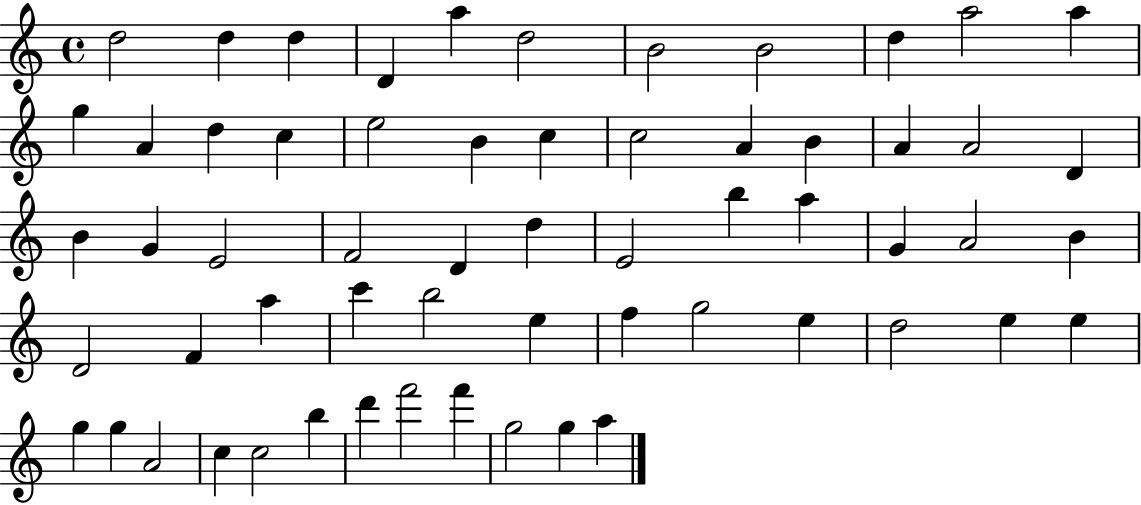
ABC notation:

X:1
T:
M:C
L:1/8
K:C
d4 d2 d2 | D2 a2 d4 | B4 B4 | d2 a4 a2 |
g2 A2 d2 c2 | e4 B2 c2 | c4 A2 B2 | A2 A4 D2 |
B2 G2 E4 | F4 D2 d2 | E4 b2 a2 | G2 A4 B2 |
D4 F2 a2 | c'2 b4 e2 | f2 g4 e2 | d4 e2 e2 |
g2 g2 A4 | c2 c4 b2 | d'2 f'4 f'2 | g4 g2 a2 |]